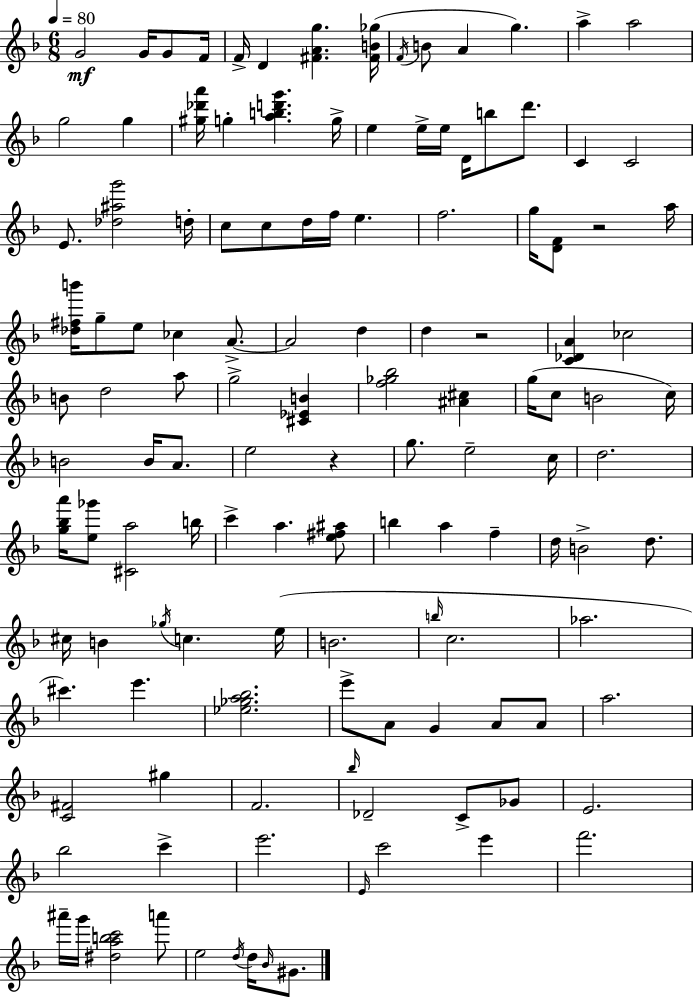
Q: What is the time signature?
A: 6/8